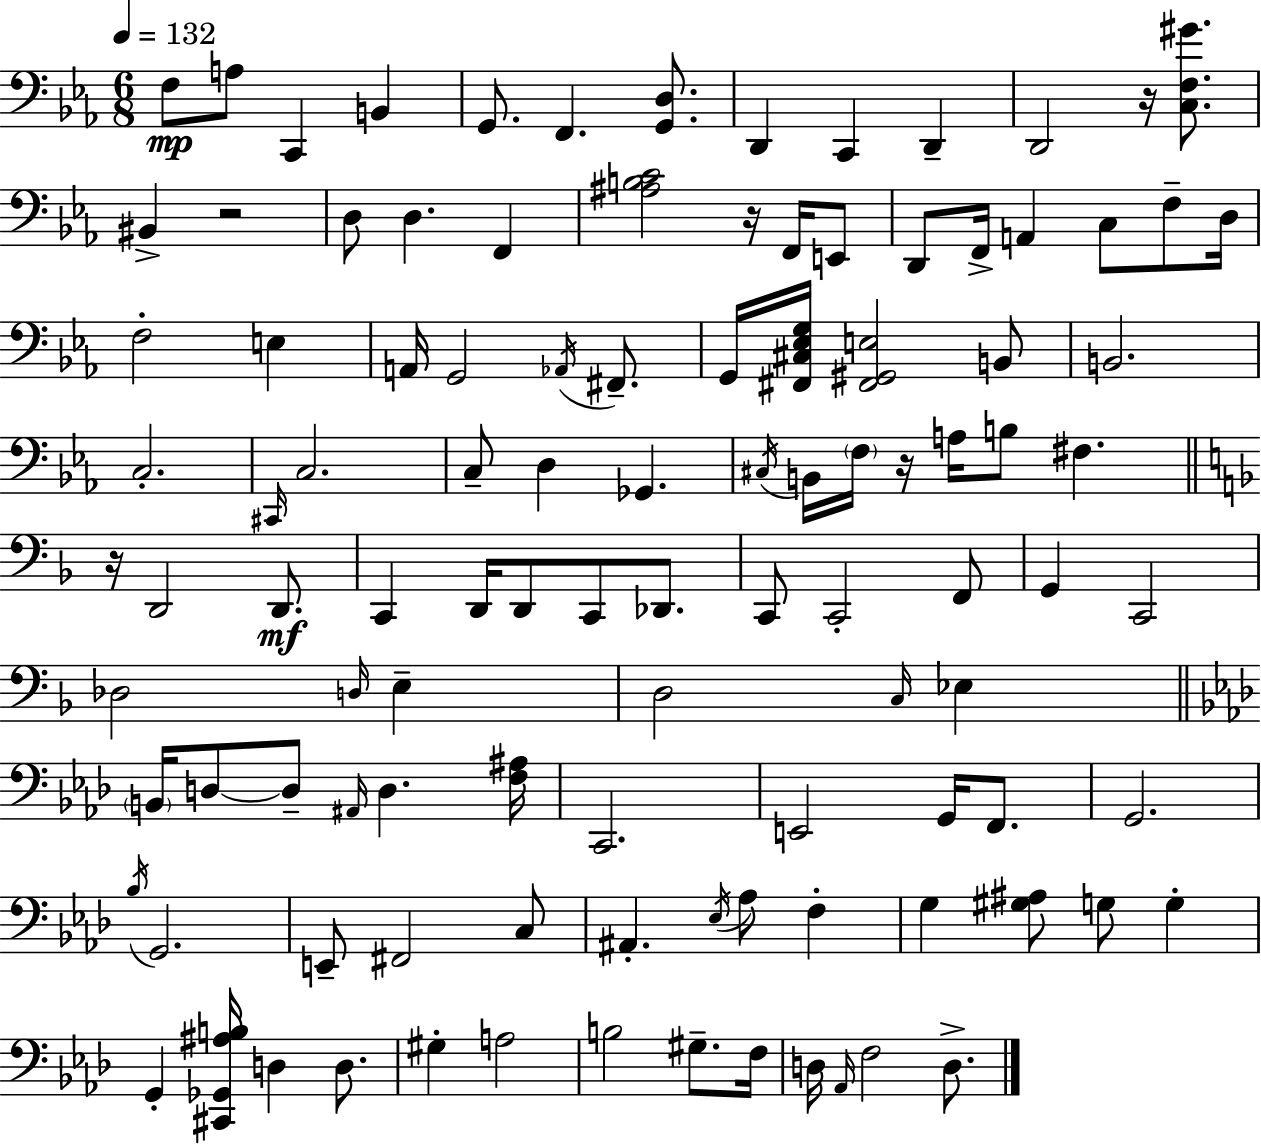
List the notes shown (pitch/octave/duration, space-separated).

F3/e A3/e C2/q B2/q G2/e. F2/q. [G2,D3]/e. D2/q C2/q D2/q D2/h R/s [C3,F3,G#4]/e. B#2/q R/h D3/e D3/q. F2/q [A#3,B3,C4]/h R/s F2/s E2/e D2/e F2/s A2/q C3/e F3/e D3/s F3/h E3/q A2/s G2/h {Ab2/s} F#2/e. G2/s [F#2,C#3,Eb3,G3]/s [F#2,G#2,E3]/h B2/e B2/h. C3/h. {C#2/s} C3/h. C3/e D3/q Gb2/q. {C#3/s} B2/s F3/s R/s A3/s B3/e F#3/q. R/s D2/h D2/e. C2/q D2/s D2/e C2/e Db2/e. C2/e C2/h F2/e G2/q C2/h Db3/h {D3/s} E3/q D3/h {C3/s} Eb3/q B2/s D3/e D3/e {A#2/s} D3/q. [F3,A#3]/s C2/h. E2/h G2/s F2/e. G2/h. {Bb3/s} G2/h. E2/e F#2/h C3/e A#2/q. {Eb3/s} Ab3/e F3/q G3/q [G#3,A#3]/e G3/e G3/q G2/q [C#2,Gb2,A#3,B3]/s D3/q D3/e. G#3/q A3/h B3/h G#3/e. F3/s D3/s {Ab2/s} F3/h D3/e.